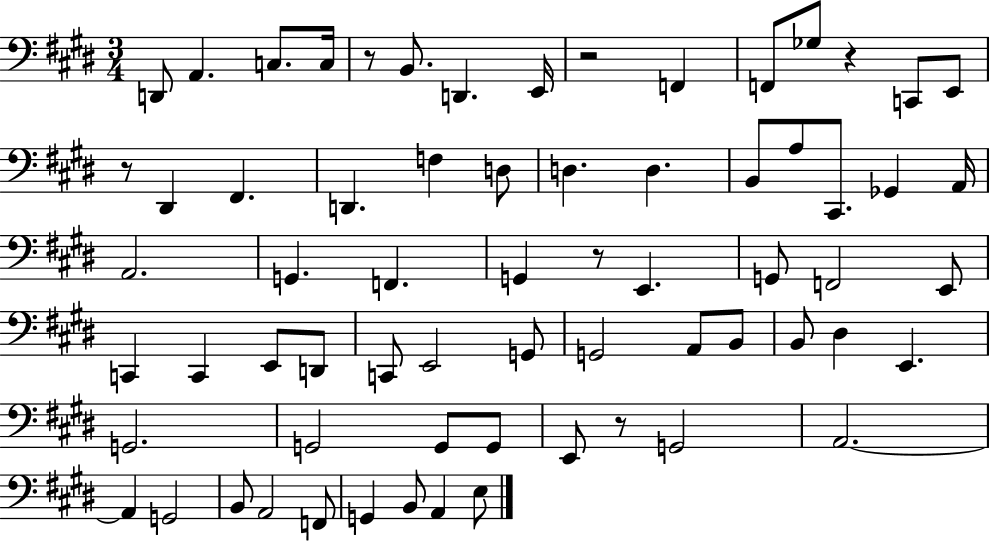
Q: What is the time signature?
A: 3/4